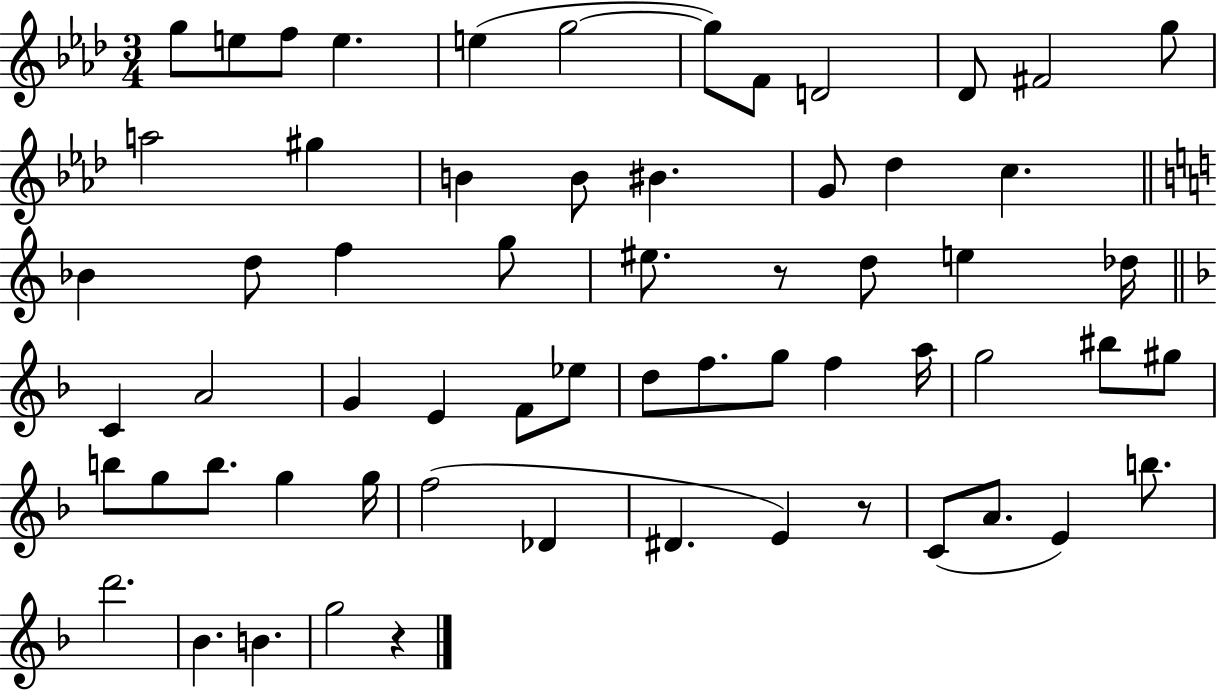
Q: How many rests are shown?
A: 3